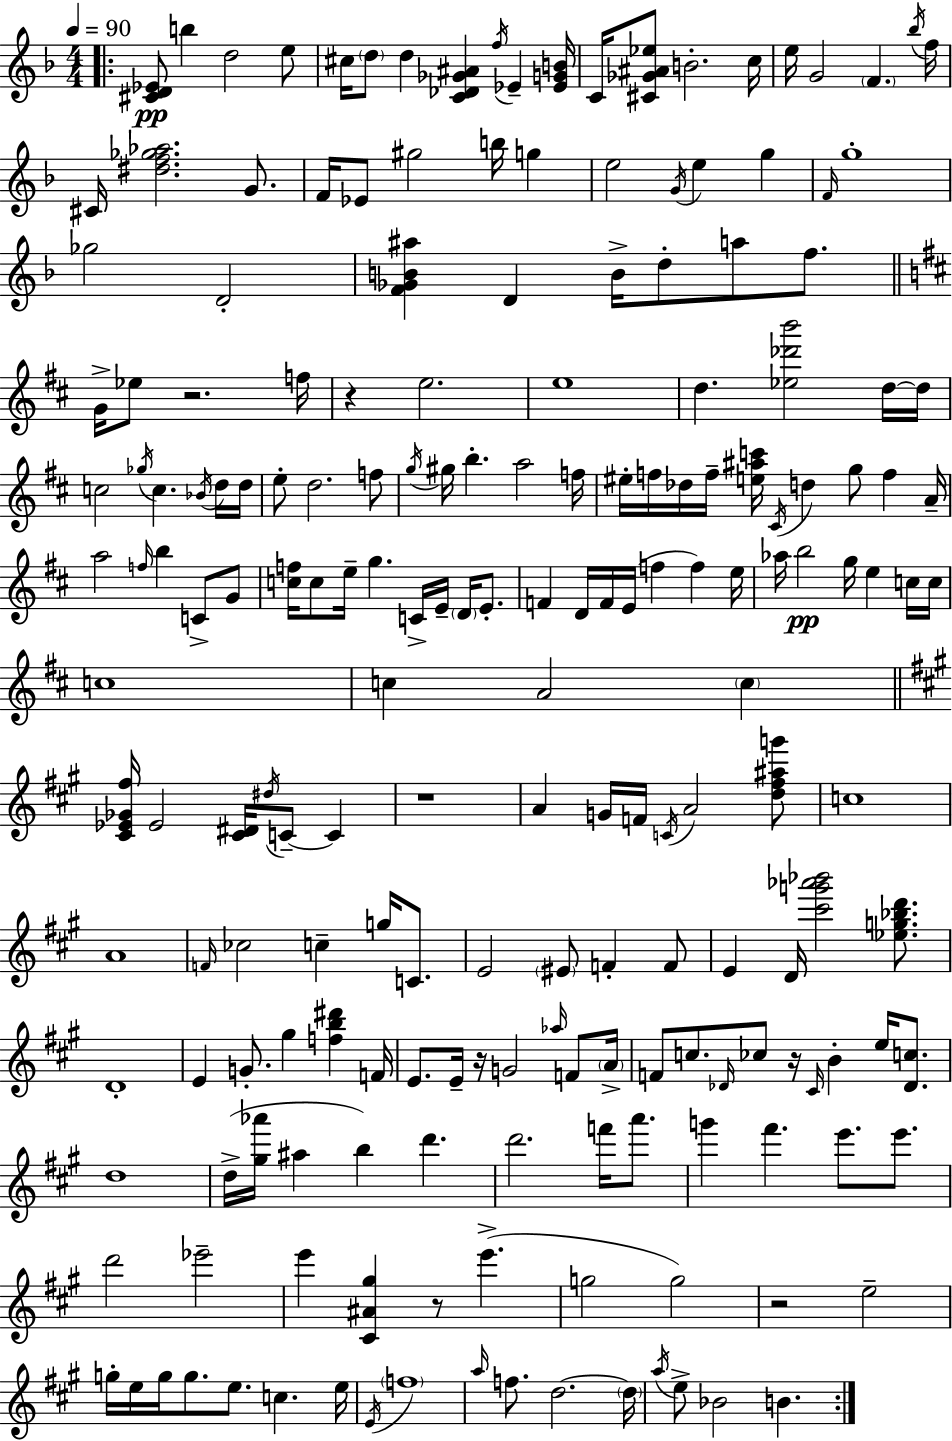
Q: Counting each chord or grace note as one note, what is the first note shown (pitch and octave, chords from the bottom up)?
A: [C#4,D4,Eb4]